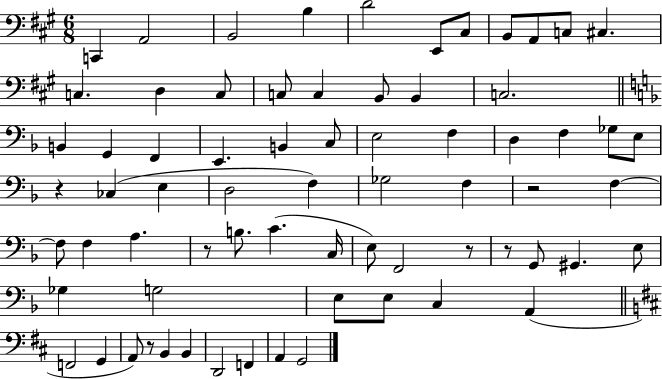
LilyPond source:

{
  \clef bass
  \numericTimeSignature
  \time 6/8
  \key a \major
  c,4 a,2 | b,2 b4 | d'2 e,8 cis8 | b,8 a,8 c8 cis4. | \break c4. d4 c8 | c8 c4 b,8 b,4 | c2. | \bar "||" \break \key f \major b,4 g,4 f,4 | e,4. b,4 c8 | e2 f4 | d4 f4 ges8 e8 | \break r4 ces4( e4 | d2 f4) | ges2 f4 | r2 f4~ | \break f8 f4 a4. | r8 b8. c'4.( c16 | e8) f,2 r8 | r8 g,8 gis,4. e8 | \break ges4 g2 | e8 e8 c4 a,4( | \bar "||" \break \key d \major f,2 g,4 | a,8) r8 b,4 b,4 | d,2 f,4 | a,4 g,2 | \break \bar "|."
}